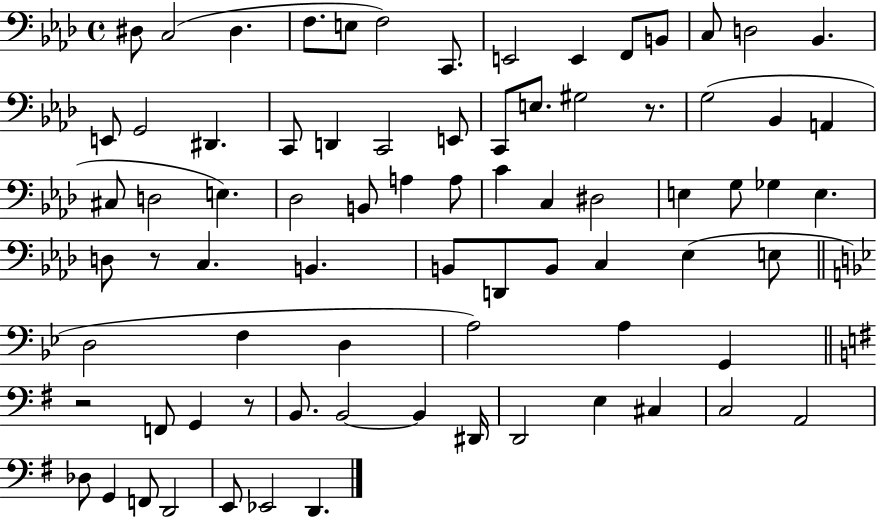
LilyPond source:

{
  \clef bass
  \time 4/4
  \defaultTimeSignature
  \key aes \major
  dis8 c2( dis4. | f8. e8 f2) c,8. | e,2 e,4 f,8 b,8 | c8 d2 bes,4. | \break e,8 g,2 dis,4. | c,8 d,4 c,2 e,8 | c,8 e8. gis2 r8. | g2( bes,4 a,4 | \break cis8 d2 e4.) | des2 b,8 a4 a8 | c'4 c4 dis2 | e4 g8 ges4 e4. | \break d8 r8 c4. b,4. | b,8 d,8 b,8 c4 ees4( e8 | \bar "||" \break \key g \minor d2 f4 d4 | a2) a4 g,4 | \bar "||" \break \key g \major r2 f,8 g,4 r8 | b,8. b,2~ b,4 dis,16 | d,2 e4 cis4 | c2 a,2 | \break des8 g,4 f,8 d,2 | e,8 ees,2 d,4. | \bar "|."
}